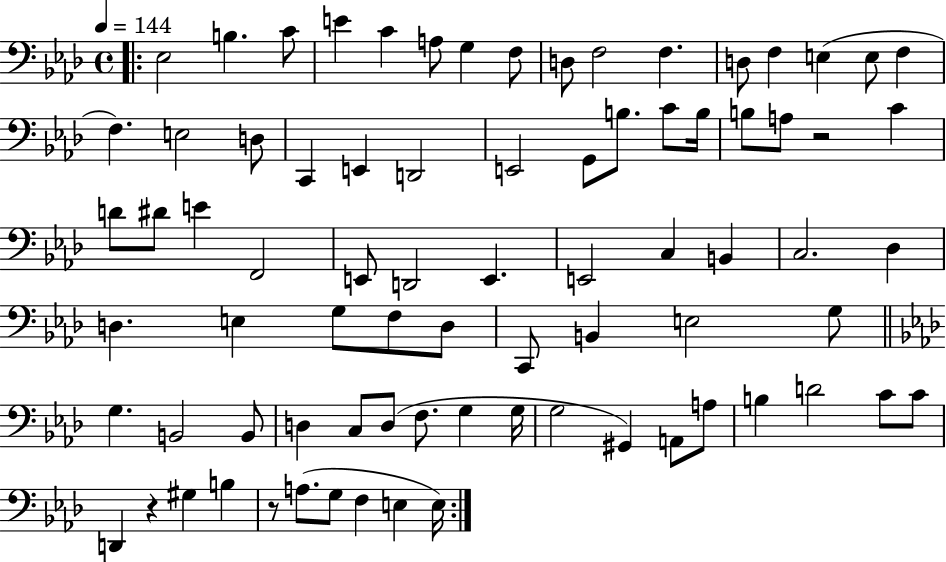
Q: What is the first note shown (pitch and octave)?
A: Eb3